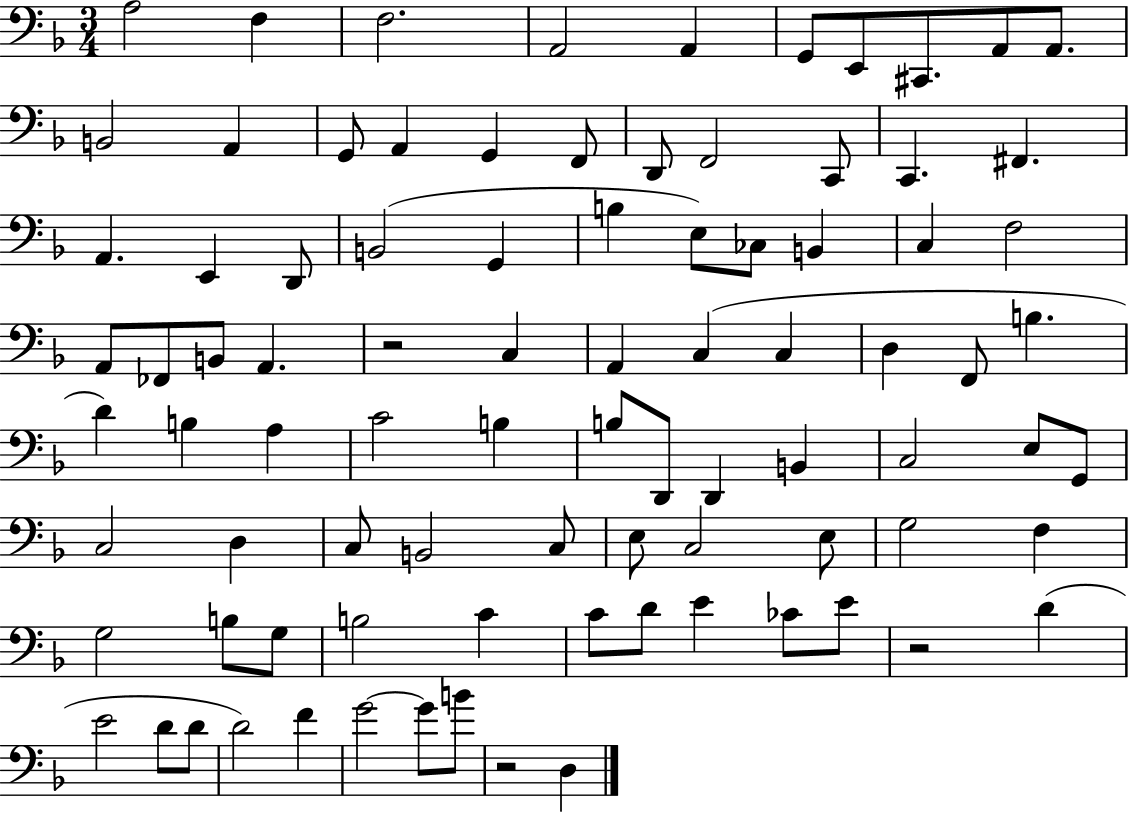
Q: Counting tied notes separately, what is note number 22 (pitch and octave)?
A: A2